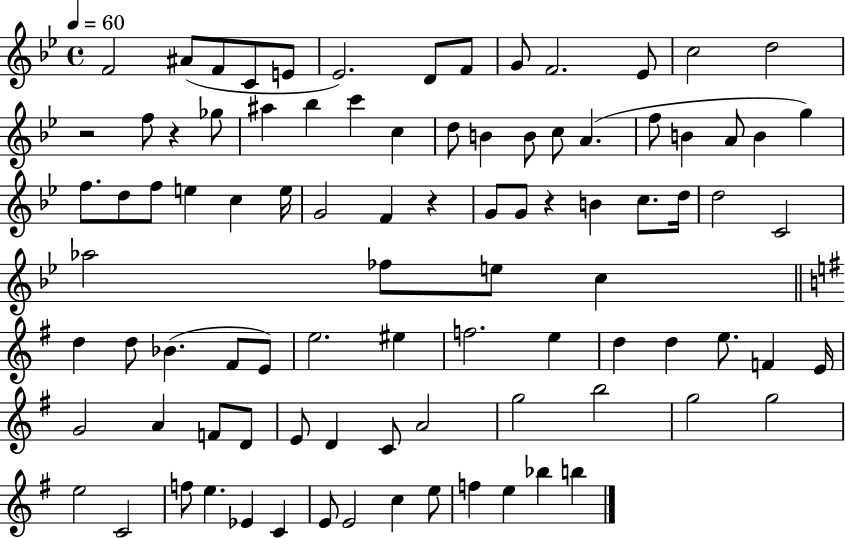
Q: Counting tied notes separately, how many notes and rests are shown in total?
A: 92